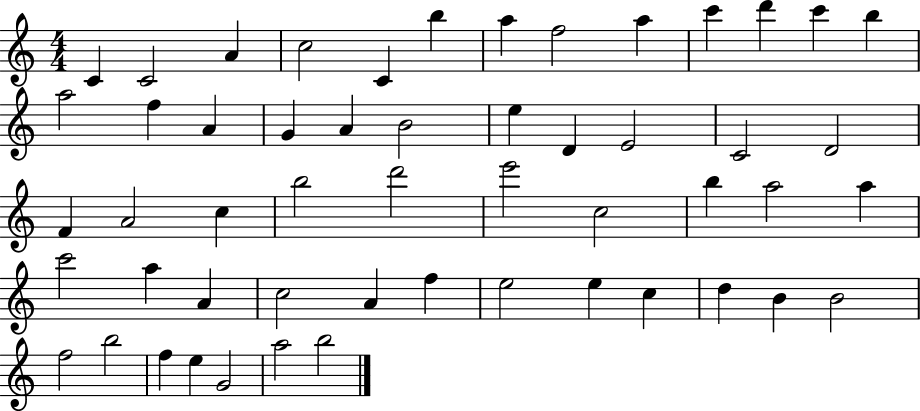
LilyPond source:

{
  \clef treble
  \numericTimeSignature
  \time 4/4
  \key c \major
  c'4 c'2 a'4 | c''2 c'4 b''4 | a''4 f''2 a''4 | c'''4 d'''4 c'''4 b''4 | \break a''2 f''4 a'4 | g'4 a'4 b'2 | e''4 d'4 e'2 | c'2 d'2 | \break f'4 a'2 c''4 | b''2 d'''2 | e'''2 c''2 | b''4 a''2 a''4 | \break c'''2 a''4 a'4 | c''2 a'4 f''4 | e''2 e''4 c''4 | d''4 b'4 b'2 | \break f''2 b''2 | f''4 e''4 g'2 | a''2 b''2 | \bar "|."
}